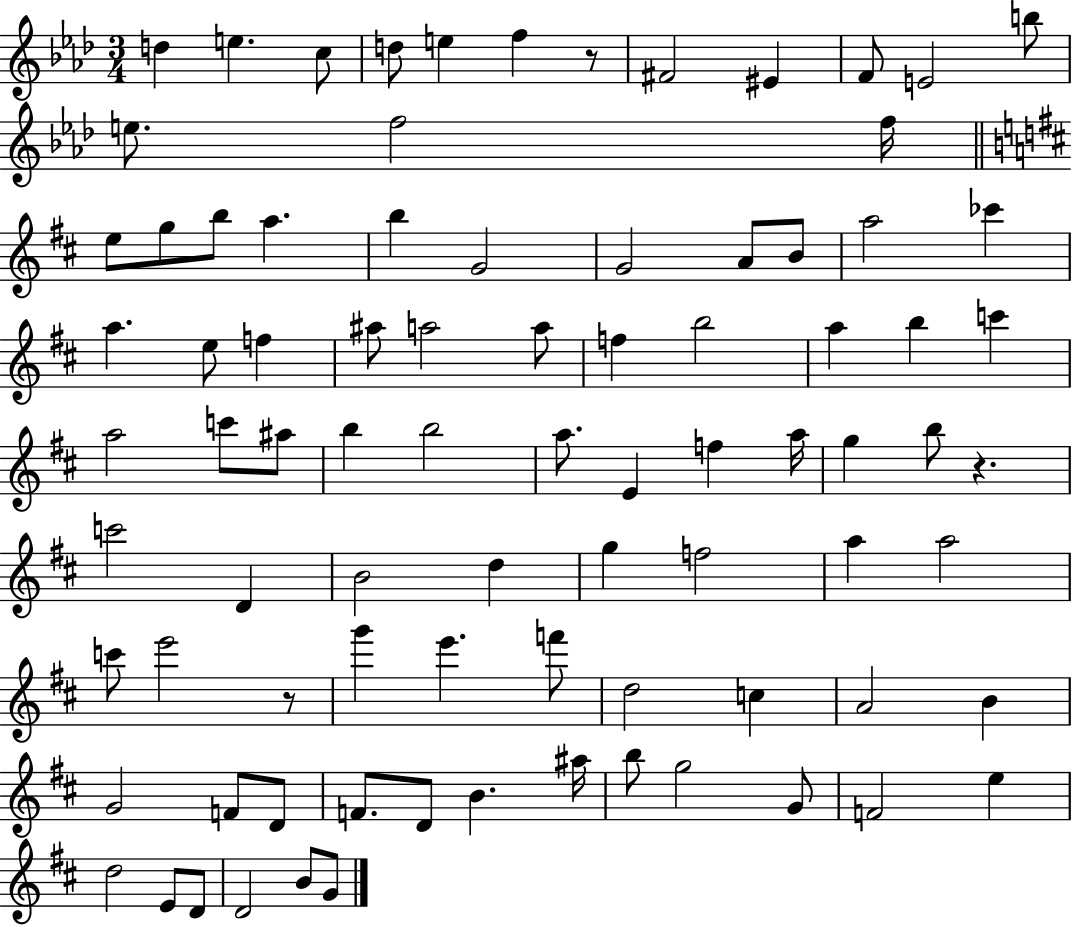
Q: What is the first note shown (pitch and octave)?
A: D5